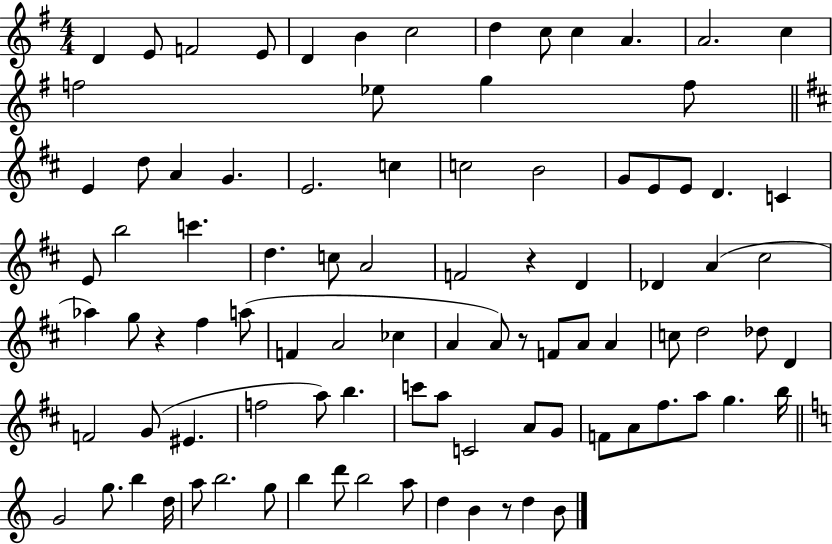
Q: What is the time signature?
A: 4/4